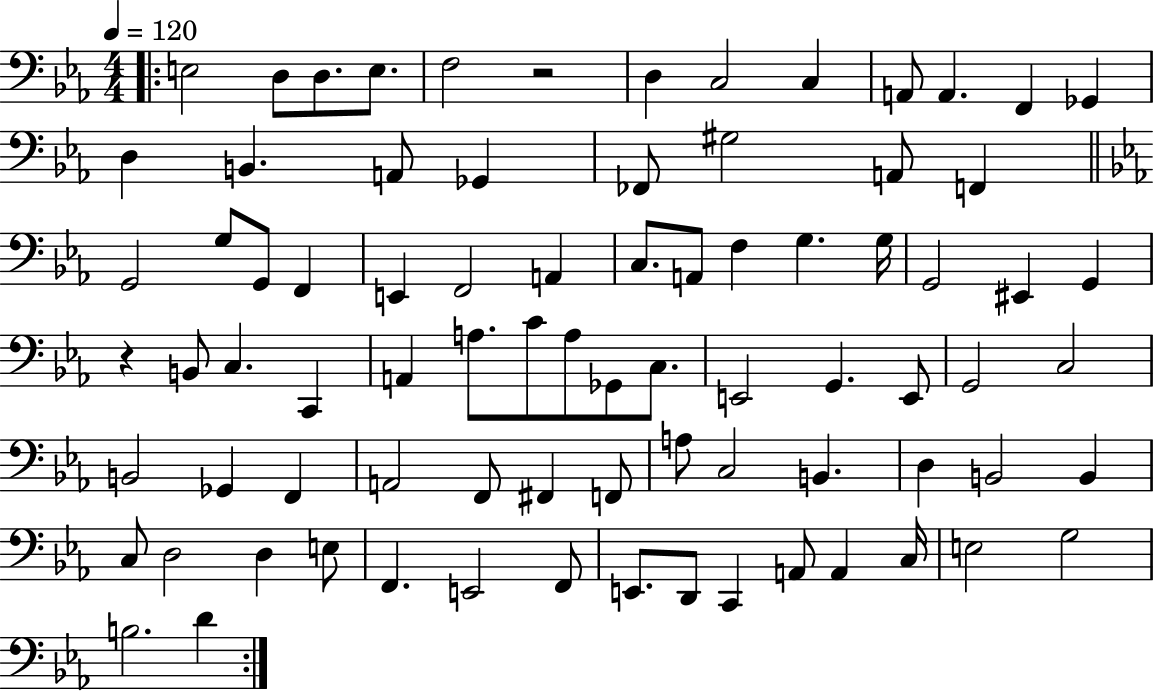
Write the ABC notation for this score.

X:1
T:
M:4/4
L:1/8
Q:1/4=120
K:Eb clef=bass
|: =E,4 D, D,3/2 =E,3/2 | F,4 z4 | D,2 C,4 C,2 | =A,, =A,,3 F,,2 _G,,2 |
D,2 =B,,3 =A,, _G,,2 | _F,, ^G,4 =A,, =F,,2 ||
K:Eb clef=bass
G,,4 G, G,, F,,2 | =E,,2 F,,4 =A,,2 | C,3/2 =A,, F,2 G,3 G,/2 | G,,4 ^E,,2 G,,2 |
z2 =B,, C,3 C,,2 | =A,,2 =A,3/2 C =A, _G,, C,3/2 | =E,,4 G,,3 =E,, | G,,4 C,4 |
=B,,4 _G,,2 F,,2 | =A,,4 F,, ^F,,2 =F,, | =A, C,4 =B,,3 | D,2 =B,,4 =B,,2 |
C, D,4 D,2 =E, | F,,3 =E,,4 F,, | =E,,3/2 D,, C,,2 =A,, =A,,2 C,/2 | =E,4 G,4 |
=B,6 D2 :|